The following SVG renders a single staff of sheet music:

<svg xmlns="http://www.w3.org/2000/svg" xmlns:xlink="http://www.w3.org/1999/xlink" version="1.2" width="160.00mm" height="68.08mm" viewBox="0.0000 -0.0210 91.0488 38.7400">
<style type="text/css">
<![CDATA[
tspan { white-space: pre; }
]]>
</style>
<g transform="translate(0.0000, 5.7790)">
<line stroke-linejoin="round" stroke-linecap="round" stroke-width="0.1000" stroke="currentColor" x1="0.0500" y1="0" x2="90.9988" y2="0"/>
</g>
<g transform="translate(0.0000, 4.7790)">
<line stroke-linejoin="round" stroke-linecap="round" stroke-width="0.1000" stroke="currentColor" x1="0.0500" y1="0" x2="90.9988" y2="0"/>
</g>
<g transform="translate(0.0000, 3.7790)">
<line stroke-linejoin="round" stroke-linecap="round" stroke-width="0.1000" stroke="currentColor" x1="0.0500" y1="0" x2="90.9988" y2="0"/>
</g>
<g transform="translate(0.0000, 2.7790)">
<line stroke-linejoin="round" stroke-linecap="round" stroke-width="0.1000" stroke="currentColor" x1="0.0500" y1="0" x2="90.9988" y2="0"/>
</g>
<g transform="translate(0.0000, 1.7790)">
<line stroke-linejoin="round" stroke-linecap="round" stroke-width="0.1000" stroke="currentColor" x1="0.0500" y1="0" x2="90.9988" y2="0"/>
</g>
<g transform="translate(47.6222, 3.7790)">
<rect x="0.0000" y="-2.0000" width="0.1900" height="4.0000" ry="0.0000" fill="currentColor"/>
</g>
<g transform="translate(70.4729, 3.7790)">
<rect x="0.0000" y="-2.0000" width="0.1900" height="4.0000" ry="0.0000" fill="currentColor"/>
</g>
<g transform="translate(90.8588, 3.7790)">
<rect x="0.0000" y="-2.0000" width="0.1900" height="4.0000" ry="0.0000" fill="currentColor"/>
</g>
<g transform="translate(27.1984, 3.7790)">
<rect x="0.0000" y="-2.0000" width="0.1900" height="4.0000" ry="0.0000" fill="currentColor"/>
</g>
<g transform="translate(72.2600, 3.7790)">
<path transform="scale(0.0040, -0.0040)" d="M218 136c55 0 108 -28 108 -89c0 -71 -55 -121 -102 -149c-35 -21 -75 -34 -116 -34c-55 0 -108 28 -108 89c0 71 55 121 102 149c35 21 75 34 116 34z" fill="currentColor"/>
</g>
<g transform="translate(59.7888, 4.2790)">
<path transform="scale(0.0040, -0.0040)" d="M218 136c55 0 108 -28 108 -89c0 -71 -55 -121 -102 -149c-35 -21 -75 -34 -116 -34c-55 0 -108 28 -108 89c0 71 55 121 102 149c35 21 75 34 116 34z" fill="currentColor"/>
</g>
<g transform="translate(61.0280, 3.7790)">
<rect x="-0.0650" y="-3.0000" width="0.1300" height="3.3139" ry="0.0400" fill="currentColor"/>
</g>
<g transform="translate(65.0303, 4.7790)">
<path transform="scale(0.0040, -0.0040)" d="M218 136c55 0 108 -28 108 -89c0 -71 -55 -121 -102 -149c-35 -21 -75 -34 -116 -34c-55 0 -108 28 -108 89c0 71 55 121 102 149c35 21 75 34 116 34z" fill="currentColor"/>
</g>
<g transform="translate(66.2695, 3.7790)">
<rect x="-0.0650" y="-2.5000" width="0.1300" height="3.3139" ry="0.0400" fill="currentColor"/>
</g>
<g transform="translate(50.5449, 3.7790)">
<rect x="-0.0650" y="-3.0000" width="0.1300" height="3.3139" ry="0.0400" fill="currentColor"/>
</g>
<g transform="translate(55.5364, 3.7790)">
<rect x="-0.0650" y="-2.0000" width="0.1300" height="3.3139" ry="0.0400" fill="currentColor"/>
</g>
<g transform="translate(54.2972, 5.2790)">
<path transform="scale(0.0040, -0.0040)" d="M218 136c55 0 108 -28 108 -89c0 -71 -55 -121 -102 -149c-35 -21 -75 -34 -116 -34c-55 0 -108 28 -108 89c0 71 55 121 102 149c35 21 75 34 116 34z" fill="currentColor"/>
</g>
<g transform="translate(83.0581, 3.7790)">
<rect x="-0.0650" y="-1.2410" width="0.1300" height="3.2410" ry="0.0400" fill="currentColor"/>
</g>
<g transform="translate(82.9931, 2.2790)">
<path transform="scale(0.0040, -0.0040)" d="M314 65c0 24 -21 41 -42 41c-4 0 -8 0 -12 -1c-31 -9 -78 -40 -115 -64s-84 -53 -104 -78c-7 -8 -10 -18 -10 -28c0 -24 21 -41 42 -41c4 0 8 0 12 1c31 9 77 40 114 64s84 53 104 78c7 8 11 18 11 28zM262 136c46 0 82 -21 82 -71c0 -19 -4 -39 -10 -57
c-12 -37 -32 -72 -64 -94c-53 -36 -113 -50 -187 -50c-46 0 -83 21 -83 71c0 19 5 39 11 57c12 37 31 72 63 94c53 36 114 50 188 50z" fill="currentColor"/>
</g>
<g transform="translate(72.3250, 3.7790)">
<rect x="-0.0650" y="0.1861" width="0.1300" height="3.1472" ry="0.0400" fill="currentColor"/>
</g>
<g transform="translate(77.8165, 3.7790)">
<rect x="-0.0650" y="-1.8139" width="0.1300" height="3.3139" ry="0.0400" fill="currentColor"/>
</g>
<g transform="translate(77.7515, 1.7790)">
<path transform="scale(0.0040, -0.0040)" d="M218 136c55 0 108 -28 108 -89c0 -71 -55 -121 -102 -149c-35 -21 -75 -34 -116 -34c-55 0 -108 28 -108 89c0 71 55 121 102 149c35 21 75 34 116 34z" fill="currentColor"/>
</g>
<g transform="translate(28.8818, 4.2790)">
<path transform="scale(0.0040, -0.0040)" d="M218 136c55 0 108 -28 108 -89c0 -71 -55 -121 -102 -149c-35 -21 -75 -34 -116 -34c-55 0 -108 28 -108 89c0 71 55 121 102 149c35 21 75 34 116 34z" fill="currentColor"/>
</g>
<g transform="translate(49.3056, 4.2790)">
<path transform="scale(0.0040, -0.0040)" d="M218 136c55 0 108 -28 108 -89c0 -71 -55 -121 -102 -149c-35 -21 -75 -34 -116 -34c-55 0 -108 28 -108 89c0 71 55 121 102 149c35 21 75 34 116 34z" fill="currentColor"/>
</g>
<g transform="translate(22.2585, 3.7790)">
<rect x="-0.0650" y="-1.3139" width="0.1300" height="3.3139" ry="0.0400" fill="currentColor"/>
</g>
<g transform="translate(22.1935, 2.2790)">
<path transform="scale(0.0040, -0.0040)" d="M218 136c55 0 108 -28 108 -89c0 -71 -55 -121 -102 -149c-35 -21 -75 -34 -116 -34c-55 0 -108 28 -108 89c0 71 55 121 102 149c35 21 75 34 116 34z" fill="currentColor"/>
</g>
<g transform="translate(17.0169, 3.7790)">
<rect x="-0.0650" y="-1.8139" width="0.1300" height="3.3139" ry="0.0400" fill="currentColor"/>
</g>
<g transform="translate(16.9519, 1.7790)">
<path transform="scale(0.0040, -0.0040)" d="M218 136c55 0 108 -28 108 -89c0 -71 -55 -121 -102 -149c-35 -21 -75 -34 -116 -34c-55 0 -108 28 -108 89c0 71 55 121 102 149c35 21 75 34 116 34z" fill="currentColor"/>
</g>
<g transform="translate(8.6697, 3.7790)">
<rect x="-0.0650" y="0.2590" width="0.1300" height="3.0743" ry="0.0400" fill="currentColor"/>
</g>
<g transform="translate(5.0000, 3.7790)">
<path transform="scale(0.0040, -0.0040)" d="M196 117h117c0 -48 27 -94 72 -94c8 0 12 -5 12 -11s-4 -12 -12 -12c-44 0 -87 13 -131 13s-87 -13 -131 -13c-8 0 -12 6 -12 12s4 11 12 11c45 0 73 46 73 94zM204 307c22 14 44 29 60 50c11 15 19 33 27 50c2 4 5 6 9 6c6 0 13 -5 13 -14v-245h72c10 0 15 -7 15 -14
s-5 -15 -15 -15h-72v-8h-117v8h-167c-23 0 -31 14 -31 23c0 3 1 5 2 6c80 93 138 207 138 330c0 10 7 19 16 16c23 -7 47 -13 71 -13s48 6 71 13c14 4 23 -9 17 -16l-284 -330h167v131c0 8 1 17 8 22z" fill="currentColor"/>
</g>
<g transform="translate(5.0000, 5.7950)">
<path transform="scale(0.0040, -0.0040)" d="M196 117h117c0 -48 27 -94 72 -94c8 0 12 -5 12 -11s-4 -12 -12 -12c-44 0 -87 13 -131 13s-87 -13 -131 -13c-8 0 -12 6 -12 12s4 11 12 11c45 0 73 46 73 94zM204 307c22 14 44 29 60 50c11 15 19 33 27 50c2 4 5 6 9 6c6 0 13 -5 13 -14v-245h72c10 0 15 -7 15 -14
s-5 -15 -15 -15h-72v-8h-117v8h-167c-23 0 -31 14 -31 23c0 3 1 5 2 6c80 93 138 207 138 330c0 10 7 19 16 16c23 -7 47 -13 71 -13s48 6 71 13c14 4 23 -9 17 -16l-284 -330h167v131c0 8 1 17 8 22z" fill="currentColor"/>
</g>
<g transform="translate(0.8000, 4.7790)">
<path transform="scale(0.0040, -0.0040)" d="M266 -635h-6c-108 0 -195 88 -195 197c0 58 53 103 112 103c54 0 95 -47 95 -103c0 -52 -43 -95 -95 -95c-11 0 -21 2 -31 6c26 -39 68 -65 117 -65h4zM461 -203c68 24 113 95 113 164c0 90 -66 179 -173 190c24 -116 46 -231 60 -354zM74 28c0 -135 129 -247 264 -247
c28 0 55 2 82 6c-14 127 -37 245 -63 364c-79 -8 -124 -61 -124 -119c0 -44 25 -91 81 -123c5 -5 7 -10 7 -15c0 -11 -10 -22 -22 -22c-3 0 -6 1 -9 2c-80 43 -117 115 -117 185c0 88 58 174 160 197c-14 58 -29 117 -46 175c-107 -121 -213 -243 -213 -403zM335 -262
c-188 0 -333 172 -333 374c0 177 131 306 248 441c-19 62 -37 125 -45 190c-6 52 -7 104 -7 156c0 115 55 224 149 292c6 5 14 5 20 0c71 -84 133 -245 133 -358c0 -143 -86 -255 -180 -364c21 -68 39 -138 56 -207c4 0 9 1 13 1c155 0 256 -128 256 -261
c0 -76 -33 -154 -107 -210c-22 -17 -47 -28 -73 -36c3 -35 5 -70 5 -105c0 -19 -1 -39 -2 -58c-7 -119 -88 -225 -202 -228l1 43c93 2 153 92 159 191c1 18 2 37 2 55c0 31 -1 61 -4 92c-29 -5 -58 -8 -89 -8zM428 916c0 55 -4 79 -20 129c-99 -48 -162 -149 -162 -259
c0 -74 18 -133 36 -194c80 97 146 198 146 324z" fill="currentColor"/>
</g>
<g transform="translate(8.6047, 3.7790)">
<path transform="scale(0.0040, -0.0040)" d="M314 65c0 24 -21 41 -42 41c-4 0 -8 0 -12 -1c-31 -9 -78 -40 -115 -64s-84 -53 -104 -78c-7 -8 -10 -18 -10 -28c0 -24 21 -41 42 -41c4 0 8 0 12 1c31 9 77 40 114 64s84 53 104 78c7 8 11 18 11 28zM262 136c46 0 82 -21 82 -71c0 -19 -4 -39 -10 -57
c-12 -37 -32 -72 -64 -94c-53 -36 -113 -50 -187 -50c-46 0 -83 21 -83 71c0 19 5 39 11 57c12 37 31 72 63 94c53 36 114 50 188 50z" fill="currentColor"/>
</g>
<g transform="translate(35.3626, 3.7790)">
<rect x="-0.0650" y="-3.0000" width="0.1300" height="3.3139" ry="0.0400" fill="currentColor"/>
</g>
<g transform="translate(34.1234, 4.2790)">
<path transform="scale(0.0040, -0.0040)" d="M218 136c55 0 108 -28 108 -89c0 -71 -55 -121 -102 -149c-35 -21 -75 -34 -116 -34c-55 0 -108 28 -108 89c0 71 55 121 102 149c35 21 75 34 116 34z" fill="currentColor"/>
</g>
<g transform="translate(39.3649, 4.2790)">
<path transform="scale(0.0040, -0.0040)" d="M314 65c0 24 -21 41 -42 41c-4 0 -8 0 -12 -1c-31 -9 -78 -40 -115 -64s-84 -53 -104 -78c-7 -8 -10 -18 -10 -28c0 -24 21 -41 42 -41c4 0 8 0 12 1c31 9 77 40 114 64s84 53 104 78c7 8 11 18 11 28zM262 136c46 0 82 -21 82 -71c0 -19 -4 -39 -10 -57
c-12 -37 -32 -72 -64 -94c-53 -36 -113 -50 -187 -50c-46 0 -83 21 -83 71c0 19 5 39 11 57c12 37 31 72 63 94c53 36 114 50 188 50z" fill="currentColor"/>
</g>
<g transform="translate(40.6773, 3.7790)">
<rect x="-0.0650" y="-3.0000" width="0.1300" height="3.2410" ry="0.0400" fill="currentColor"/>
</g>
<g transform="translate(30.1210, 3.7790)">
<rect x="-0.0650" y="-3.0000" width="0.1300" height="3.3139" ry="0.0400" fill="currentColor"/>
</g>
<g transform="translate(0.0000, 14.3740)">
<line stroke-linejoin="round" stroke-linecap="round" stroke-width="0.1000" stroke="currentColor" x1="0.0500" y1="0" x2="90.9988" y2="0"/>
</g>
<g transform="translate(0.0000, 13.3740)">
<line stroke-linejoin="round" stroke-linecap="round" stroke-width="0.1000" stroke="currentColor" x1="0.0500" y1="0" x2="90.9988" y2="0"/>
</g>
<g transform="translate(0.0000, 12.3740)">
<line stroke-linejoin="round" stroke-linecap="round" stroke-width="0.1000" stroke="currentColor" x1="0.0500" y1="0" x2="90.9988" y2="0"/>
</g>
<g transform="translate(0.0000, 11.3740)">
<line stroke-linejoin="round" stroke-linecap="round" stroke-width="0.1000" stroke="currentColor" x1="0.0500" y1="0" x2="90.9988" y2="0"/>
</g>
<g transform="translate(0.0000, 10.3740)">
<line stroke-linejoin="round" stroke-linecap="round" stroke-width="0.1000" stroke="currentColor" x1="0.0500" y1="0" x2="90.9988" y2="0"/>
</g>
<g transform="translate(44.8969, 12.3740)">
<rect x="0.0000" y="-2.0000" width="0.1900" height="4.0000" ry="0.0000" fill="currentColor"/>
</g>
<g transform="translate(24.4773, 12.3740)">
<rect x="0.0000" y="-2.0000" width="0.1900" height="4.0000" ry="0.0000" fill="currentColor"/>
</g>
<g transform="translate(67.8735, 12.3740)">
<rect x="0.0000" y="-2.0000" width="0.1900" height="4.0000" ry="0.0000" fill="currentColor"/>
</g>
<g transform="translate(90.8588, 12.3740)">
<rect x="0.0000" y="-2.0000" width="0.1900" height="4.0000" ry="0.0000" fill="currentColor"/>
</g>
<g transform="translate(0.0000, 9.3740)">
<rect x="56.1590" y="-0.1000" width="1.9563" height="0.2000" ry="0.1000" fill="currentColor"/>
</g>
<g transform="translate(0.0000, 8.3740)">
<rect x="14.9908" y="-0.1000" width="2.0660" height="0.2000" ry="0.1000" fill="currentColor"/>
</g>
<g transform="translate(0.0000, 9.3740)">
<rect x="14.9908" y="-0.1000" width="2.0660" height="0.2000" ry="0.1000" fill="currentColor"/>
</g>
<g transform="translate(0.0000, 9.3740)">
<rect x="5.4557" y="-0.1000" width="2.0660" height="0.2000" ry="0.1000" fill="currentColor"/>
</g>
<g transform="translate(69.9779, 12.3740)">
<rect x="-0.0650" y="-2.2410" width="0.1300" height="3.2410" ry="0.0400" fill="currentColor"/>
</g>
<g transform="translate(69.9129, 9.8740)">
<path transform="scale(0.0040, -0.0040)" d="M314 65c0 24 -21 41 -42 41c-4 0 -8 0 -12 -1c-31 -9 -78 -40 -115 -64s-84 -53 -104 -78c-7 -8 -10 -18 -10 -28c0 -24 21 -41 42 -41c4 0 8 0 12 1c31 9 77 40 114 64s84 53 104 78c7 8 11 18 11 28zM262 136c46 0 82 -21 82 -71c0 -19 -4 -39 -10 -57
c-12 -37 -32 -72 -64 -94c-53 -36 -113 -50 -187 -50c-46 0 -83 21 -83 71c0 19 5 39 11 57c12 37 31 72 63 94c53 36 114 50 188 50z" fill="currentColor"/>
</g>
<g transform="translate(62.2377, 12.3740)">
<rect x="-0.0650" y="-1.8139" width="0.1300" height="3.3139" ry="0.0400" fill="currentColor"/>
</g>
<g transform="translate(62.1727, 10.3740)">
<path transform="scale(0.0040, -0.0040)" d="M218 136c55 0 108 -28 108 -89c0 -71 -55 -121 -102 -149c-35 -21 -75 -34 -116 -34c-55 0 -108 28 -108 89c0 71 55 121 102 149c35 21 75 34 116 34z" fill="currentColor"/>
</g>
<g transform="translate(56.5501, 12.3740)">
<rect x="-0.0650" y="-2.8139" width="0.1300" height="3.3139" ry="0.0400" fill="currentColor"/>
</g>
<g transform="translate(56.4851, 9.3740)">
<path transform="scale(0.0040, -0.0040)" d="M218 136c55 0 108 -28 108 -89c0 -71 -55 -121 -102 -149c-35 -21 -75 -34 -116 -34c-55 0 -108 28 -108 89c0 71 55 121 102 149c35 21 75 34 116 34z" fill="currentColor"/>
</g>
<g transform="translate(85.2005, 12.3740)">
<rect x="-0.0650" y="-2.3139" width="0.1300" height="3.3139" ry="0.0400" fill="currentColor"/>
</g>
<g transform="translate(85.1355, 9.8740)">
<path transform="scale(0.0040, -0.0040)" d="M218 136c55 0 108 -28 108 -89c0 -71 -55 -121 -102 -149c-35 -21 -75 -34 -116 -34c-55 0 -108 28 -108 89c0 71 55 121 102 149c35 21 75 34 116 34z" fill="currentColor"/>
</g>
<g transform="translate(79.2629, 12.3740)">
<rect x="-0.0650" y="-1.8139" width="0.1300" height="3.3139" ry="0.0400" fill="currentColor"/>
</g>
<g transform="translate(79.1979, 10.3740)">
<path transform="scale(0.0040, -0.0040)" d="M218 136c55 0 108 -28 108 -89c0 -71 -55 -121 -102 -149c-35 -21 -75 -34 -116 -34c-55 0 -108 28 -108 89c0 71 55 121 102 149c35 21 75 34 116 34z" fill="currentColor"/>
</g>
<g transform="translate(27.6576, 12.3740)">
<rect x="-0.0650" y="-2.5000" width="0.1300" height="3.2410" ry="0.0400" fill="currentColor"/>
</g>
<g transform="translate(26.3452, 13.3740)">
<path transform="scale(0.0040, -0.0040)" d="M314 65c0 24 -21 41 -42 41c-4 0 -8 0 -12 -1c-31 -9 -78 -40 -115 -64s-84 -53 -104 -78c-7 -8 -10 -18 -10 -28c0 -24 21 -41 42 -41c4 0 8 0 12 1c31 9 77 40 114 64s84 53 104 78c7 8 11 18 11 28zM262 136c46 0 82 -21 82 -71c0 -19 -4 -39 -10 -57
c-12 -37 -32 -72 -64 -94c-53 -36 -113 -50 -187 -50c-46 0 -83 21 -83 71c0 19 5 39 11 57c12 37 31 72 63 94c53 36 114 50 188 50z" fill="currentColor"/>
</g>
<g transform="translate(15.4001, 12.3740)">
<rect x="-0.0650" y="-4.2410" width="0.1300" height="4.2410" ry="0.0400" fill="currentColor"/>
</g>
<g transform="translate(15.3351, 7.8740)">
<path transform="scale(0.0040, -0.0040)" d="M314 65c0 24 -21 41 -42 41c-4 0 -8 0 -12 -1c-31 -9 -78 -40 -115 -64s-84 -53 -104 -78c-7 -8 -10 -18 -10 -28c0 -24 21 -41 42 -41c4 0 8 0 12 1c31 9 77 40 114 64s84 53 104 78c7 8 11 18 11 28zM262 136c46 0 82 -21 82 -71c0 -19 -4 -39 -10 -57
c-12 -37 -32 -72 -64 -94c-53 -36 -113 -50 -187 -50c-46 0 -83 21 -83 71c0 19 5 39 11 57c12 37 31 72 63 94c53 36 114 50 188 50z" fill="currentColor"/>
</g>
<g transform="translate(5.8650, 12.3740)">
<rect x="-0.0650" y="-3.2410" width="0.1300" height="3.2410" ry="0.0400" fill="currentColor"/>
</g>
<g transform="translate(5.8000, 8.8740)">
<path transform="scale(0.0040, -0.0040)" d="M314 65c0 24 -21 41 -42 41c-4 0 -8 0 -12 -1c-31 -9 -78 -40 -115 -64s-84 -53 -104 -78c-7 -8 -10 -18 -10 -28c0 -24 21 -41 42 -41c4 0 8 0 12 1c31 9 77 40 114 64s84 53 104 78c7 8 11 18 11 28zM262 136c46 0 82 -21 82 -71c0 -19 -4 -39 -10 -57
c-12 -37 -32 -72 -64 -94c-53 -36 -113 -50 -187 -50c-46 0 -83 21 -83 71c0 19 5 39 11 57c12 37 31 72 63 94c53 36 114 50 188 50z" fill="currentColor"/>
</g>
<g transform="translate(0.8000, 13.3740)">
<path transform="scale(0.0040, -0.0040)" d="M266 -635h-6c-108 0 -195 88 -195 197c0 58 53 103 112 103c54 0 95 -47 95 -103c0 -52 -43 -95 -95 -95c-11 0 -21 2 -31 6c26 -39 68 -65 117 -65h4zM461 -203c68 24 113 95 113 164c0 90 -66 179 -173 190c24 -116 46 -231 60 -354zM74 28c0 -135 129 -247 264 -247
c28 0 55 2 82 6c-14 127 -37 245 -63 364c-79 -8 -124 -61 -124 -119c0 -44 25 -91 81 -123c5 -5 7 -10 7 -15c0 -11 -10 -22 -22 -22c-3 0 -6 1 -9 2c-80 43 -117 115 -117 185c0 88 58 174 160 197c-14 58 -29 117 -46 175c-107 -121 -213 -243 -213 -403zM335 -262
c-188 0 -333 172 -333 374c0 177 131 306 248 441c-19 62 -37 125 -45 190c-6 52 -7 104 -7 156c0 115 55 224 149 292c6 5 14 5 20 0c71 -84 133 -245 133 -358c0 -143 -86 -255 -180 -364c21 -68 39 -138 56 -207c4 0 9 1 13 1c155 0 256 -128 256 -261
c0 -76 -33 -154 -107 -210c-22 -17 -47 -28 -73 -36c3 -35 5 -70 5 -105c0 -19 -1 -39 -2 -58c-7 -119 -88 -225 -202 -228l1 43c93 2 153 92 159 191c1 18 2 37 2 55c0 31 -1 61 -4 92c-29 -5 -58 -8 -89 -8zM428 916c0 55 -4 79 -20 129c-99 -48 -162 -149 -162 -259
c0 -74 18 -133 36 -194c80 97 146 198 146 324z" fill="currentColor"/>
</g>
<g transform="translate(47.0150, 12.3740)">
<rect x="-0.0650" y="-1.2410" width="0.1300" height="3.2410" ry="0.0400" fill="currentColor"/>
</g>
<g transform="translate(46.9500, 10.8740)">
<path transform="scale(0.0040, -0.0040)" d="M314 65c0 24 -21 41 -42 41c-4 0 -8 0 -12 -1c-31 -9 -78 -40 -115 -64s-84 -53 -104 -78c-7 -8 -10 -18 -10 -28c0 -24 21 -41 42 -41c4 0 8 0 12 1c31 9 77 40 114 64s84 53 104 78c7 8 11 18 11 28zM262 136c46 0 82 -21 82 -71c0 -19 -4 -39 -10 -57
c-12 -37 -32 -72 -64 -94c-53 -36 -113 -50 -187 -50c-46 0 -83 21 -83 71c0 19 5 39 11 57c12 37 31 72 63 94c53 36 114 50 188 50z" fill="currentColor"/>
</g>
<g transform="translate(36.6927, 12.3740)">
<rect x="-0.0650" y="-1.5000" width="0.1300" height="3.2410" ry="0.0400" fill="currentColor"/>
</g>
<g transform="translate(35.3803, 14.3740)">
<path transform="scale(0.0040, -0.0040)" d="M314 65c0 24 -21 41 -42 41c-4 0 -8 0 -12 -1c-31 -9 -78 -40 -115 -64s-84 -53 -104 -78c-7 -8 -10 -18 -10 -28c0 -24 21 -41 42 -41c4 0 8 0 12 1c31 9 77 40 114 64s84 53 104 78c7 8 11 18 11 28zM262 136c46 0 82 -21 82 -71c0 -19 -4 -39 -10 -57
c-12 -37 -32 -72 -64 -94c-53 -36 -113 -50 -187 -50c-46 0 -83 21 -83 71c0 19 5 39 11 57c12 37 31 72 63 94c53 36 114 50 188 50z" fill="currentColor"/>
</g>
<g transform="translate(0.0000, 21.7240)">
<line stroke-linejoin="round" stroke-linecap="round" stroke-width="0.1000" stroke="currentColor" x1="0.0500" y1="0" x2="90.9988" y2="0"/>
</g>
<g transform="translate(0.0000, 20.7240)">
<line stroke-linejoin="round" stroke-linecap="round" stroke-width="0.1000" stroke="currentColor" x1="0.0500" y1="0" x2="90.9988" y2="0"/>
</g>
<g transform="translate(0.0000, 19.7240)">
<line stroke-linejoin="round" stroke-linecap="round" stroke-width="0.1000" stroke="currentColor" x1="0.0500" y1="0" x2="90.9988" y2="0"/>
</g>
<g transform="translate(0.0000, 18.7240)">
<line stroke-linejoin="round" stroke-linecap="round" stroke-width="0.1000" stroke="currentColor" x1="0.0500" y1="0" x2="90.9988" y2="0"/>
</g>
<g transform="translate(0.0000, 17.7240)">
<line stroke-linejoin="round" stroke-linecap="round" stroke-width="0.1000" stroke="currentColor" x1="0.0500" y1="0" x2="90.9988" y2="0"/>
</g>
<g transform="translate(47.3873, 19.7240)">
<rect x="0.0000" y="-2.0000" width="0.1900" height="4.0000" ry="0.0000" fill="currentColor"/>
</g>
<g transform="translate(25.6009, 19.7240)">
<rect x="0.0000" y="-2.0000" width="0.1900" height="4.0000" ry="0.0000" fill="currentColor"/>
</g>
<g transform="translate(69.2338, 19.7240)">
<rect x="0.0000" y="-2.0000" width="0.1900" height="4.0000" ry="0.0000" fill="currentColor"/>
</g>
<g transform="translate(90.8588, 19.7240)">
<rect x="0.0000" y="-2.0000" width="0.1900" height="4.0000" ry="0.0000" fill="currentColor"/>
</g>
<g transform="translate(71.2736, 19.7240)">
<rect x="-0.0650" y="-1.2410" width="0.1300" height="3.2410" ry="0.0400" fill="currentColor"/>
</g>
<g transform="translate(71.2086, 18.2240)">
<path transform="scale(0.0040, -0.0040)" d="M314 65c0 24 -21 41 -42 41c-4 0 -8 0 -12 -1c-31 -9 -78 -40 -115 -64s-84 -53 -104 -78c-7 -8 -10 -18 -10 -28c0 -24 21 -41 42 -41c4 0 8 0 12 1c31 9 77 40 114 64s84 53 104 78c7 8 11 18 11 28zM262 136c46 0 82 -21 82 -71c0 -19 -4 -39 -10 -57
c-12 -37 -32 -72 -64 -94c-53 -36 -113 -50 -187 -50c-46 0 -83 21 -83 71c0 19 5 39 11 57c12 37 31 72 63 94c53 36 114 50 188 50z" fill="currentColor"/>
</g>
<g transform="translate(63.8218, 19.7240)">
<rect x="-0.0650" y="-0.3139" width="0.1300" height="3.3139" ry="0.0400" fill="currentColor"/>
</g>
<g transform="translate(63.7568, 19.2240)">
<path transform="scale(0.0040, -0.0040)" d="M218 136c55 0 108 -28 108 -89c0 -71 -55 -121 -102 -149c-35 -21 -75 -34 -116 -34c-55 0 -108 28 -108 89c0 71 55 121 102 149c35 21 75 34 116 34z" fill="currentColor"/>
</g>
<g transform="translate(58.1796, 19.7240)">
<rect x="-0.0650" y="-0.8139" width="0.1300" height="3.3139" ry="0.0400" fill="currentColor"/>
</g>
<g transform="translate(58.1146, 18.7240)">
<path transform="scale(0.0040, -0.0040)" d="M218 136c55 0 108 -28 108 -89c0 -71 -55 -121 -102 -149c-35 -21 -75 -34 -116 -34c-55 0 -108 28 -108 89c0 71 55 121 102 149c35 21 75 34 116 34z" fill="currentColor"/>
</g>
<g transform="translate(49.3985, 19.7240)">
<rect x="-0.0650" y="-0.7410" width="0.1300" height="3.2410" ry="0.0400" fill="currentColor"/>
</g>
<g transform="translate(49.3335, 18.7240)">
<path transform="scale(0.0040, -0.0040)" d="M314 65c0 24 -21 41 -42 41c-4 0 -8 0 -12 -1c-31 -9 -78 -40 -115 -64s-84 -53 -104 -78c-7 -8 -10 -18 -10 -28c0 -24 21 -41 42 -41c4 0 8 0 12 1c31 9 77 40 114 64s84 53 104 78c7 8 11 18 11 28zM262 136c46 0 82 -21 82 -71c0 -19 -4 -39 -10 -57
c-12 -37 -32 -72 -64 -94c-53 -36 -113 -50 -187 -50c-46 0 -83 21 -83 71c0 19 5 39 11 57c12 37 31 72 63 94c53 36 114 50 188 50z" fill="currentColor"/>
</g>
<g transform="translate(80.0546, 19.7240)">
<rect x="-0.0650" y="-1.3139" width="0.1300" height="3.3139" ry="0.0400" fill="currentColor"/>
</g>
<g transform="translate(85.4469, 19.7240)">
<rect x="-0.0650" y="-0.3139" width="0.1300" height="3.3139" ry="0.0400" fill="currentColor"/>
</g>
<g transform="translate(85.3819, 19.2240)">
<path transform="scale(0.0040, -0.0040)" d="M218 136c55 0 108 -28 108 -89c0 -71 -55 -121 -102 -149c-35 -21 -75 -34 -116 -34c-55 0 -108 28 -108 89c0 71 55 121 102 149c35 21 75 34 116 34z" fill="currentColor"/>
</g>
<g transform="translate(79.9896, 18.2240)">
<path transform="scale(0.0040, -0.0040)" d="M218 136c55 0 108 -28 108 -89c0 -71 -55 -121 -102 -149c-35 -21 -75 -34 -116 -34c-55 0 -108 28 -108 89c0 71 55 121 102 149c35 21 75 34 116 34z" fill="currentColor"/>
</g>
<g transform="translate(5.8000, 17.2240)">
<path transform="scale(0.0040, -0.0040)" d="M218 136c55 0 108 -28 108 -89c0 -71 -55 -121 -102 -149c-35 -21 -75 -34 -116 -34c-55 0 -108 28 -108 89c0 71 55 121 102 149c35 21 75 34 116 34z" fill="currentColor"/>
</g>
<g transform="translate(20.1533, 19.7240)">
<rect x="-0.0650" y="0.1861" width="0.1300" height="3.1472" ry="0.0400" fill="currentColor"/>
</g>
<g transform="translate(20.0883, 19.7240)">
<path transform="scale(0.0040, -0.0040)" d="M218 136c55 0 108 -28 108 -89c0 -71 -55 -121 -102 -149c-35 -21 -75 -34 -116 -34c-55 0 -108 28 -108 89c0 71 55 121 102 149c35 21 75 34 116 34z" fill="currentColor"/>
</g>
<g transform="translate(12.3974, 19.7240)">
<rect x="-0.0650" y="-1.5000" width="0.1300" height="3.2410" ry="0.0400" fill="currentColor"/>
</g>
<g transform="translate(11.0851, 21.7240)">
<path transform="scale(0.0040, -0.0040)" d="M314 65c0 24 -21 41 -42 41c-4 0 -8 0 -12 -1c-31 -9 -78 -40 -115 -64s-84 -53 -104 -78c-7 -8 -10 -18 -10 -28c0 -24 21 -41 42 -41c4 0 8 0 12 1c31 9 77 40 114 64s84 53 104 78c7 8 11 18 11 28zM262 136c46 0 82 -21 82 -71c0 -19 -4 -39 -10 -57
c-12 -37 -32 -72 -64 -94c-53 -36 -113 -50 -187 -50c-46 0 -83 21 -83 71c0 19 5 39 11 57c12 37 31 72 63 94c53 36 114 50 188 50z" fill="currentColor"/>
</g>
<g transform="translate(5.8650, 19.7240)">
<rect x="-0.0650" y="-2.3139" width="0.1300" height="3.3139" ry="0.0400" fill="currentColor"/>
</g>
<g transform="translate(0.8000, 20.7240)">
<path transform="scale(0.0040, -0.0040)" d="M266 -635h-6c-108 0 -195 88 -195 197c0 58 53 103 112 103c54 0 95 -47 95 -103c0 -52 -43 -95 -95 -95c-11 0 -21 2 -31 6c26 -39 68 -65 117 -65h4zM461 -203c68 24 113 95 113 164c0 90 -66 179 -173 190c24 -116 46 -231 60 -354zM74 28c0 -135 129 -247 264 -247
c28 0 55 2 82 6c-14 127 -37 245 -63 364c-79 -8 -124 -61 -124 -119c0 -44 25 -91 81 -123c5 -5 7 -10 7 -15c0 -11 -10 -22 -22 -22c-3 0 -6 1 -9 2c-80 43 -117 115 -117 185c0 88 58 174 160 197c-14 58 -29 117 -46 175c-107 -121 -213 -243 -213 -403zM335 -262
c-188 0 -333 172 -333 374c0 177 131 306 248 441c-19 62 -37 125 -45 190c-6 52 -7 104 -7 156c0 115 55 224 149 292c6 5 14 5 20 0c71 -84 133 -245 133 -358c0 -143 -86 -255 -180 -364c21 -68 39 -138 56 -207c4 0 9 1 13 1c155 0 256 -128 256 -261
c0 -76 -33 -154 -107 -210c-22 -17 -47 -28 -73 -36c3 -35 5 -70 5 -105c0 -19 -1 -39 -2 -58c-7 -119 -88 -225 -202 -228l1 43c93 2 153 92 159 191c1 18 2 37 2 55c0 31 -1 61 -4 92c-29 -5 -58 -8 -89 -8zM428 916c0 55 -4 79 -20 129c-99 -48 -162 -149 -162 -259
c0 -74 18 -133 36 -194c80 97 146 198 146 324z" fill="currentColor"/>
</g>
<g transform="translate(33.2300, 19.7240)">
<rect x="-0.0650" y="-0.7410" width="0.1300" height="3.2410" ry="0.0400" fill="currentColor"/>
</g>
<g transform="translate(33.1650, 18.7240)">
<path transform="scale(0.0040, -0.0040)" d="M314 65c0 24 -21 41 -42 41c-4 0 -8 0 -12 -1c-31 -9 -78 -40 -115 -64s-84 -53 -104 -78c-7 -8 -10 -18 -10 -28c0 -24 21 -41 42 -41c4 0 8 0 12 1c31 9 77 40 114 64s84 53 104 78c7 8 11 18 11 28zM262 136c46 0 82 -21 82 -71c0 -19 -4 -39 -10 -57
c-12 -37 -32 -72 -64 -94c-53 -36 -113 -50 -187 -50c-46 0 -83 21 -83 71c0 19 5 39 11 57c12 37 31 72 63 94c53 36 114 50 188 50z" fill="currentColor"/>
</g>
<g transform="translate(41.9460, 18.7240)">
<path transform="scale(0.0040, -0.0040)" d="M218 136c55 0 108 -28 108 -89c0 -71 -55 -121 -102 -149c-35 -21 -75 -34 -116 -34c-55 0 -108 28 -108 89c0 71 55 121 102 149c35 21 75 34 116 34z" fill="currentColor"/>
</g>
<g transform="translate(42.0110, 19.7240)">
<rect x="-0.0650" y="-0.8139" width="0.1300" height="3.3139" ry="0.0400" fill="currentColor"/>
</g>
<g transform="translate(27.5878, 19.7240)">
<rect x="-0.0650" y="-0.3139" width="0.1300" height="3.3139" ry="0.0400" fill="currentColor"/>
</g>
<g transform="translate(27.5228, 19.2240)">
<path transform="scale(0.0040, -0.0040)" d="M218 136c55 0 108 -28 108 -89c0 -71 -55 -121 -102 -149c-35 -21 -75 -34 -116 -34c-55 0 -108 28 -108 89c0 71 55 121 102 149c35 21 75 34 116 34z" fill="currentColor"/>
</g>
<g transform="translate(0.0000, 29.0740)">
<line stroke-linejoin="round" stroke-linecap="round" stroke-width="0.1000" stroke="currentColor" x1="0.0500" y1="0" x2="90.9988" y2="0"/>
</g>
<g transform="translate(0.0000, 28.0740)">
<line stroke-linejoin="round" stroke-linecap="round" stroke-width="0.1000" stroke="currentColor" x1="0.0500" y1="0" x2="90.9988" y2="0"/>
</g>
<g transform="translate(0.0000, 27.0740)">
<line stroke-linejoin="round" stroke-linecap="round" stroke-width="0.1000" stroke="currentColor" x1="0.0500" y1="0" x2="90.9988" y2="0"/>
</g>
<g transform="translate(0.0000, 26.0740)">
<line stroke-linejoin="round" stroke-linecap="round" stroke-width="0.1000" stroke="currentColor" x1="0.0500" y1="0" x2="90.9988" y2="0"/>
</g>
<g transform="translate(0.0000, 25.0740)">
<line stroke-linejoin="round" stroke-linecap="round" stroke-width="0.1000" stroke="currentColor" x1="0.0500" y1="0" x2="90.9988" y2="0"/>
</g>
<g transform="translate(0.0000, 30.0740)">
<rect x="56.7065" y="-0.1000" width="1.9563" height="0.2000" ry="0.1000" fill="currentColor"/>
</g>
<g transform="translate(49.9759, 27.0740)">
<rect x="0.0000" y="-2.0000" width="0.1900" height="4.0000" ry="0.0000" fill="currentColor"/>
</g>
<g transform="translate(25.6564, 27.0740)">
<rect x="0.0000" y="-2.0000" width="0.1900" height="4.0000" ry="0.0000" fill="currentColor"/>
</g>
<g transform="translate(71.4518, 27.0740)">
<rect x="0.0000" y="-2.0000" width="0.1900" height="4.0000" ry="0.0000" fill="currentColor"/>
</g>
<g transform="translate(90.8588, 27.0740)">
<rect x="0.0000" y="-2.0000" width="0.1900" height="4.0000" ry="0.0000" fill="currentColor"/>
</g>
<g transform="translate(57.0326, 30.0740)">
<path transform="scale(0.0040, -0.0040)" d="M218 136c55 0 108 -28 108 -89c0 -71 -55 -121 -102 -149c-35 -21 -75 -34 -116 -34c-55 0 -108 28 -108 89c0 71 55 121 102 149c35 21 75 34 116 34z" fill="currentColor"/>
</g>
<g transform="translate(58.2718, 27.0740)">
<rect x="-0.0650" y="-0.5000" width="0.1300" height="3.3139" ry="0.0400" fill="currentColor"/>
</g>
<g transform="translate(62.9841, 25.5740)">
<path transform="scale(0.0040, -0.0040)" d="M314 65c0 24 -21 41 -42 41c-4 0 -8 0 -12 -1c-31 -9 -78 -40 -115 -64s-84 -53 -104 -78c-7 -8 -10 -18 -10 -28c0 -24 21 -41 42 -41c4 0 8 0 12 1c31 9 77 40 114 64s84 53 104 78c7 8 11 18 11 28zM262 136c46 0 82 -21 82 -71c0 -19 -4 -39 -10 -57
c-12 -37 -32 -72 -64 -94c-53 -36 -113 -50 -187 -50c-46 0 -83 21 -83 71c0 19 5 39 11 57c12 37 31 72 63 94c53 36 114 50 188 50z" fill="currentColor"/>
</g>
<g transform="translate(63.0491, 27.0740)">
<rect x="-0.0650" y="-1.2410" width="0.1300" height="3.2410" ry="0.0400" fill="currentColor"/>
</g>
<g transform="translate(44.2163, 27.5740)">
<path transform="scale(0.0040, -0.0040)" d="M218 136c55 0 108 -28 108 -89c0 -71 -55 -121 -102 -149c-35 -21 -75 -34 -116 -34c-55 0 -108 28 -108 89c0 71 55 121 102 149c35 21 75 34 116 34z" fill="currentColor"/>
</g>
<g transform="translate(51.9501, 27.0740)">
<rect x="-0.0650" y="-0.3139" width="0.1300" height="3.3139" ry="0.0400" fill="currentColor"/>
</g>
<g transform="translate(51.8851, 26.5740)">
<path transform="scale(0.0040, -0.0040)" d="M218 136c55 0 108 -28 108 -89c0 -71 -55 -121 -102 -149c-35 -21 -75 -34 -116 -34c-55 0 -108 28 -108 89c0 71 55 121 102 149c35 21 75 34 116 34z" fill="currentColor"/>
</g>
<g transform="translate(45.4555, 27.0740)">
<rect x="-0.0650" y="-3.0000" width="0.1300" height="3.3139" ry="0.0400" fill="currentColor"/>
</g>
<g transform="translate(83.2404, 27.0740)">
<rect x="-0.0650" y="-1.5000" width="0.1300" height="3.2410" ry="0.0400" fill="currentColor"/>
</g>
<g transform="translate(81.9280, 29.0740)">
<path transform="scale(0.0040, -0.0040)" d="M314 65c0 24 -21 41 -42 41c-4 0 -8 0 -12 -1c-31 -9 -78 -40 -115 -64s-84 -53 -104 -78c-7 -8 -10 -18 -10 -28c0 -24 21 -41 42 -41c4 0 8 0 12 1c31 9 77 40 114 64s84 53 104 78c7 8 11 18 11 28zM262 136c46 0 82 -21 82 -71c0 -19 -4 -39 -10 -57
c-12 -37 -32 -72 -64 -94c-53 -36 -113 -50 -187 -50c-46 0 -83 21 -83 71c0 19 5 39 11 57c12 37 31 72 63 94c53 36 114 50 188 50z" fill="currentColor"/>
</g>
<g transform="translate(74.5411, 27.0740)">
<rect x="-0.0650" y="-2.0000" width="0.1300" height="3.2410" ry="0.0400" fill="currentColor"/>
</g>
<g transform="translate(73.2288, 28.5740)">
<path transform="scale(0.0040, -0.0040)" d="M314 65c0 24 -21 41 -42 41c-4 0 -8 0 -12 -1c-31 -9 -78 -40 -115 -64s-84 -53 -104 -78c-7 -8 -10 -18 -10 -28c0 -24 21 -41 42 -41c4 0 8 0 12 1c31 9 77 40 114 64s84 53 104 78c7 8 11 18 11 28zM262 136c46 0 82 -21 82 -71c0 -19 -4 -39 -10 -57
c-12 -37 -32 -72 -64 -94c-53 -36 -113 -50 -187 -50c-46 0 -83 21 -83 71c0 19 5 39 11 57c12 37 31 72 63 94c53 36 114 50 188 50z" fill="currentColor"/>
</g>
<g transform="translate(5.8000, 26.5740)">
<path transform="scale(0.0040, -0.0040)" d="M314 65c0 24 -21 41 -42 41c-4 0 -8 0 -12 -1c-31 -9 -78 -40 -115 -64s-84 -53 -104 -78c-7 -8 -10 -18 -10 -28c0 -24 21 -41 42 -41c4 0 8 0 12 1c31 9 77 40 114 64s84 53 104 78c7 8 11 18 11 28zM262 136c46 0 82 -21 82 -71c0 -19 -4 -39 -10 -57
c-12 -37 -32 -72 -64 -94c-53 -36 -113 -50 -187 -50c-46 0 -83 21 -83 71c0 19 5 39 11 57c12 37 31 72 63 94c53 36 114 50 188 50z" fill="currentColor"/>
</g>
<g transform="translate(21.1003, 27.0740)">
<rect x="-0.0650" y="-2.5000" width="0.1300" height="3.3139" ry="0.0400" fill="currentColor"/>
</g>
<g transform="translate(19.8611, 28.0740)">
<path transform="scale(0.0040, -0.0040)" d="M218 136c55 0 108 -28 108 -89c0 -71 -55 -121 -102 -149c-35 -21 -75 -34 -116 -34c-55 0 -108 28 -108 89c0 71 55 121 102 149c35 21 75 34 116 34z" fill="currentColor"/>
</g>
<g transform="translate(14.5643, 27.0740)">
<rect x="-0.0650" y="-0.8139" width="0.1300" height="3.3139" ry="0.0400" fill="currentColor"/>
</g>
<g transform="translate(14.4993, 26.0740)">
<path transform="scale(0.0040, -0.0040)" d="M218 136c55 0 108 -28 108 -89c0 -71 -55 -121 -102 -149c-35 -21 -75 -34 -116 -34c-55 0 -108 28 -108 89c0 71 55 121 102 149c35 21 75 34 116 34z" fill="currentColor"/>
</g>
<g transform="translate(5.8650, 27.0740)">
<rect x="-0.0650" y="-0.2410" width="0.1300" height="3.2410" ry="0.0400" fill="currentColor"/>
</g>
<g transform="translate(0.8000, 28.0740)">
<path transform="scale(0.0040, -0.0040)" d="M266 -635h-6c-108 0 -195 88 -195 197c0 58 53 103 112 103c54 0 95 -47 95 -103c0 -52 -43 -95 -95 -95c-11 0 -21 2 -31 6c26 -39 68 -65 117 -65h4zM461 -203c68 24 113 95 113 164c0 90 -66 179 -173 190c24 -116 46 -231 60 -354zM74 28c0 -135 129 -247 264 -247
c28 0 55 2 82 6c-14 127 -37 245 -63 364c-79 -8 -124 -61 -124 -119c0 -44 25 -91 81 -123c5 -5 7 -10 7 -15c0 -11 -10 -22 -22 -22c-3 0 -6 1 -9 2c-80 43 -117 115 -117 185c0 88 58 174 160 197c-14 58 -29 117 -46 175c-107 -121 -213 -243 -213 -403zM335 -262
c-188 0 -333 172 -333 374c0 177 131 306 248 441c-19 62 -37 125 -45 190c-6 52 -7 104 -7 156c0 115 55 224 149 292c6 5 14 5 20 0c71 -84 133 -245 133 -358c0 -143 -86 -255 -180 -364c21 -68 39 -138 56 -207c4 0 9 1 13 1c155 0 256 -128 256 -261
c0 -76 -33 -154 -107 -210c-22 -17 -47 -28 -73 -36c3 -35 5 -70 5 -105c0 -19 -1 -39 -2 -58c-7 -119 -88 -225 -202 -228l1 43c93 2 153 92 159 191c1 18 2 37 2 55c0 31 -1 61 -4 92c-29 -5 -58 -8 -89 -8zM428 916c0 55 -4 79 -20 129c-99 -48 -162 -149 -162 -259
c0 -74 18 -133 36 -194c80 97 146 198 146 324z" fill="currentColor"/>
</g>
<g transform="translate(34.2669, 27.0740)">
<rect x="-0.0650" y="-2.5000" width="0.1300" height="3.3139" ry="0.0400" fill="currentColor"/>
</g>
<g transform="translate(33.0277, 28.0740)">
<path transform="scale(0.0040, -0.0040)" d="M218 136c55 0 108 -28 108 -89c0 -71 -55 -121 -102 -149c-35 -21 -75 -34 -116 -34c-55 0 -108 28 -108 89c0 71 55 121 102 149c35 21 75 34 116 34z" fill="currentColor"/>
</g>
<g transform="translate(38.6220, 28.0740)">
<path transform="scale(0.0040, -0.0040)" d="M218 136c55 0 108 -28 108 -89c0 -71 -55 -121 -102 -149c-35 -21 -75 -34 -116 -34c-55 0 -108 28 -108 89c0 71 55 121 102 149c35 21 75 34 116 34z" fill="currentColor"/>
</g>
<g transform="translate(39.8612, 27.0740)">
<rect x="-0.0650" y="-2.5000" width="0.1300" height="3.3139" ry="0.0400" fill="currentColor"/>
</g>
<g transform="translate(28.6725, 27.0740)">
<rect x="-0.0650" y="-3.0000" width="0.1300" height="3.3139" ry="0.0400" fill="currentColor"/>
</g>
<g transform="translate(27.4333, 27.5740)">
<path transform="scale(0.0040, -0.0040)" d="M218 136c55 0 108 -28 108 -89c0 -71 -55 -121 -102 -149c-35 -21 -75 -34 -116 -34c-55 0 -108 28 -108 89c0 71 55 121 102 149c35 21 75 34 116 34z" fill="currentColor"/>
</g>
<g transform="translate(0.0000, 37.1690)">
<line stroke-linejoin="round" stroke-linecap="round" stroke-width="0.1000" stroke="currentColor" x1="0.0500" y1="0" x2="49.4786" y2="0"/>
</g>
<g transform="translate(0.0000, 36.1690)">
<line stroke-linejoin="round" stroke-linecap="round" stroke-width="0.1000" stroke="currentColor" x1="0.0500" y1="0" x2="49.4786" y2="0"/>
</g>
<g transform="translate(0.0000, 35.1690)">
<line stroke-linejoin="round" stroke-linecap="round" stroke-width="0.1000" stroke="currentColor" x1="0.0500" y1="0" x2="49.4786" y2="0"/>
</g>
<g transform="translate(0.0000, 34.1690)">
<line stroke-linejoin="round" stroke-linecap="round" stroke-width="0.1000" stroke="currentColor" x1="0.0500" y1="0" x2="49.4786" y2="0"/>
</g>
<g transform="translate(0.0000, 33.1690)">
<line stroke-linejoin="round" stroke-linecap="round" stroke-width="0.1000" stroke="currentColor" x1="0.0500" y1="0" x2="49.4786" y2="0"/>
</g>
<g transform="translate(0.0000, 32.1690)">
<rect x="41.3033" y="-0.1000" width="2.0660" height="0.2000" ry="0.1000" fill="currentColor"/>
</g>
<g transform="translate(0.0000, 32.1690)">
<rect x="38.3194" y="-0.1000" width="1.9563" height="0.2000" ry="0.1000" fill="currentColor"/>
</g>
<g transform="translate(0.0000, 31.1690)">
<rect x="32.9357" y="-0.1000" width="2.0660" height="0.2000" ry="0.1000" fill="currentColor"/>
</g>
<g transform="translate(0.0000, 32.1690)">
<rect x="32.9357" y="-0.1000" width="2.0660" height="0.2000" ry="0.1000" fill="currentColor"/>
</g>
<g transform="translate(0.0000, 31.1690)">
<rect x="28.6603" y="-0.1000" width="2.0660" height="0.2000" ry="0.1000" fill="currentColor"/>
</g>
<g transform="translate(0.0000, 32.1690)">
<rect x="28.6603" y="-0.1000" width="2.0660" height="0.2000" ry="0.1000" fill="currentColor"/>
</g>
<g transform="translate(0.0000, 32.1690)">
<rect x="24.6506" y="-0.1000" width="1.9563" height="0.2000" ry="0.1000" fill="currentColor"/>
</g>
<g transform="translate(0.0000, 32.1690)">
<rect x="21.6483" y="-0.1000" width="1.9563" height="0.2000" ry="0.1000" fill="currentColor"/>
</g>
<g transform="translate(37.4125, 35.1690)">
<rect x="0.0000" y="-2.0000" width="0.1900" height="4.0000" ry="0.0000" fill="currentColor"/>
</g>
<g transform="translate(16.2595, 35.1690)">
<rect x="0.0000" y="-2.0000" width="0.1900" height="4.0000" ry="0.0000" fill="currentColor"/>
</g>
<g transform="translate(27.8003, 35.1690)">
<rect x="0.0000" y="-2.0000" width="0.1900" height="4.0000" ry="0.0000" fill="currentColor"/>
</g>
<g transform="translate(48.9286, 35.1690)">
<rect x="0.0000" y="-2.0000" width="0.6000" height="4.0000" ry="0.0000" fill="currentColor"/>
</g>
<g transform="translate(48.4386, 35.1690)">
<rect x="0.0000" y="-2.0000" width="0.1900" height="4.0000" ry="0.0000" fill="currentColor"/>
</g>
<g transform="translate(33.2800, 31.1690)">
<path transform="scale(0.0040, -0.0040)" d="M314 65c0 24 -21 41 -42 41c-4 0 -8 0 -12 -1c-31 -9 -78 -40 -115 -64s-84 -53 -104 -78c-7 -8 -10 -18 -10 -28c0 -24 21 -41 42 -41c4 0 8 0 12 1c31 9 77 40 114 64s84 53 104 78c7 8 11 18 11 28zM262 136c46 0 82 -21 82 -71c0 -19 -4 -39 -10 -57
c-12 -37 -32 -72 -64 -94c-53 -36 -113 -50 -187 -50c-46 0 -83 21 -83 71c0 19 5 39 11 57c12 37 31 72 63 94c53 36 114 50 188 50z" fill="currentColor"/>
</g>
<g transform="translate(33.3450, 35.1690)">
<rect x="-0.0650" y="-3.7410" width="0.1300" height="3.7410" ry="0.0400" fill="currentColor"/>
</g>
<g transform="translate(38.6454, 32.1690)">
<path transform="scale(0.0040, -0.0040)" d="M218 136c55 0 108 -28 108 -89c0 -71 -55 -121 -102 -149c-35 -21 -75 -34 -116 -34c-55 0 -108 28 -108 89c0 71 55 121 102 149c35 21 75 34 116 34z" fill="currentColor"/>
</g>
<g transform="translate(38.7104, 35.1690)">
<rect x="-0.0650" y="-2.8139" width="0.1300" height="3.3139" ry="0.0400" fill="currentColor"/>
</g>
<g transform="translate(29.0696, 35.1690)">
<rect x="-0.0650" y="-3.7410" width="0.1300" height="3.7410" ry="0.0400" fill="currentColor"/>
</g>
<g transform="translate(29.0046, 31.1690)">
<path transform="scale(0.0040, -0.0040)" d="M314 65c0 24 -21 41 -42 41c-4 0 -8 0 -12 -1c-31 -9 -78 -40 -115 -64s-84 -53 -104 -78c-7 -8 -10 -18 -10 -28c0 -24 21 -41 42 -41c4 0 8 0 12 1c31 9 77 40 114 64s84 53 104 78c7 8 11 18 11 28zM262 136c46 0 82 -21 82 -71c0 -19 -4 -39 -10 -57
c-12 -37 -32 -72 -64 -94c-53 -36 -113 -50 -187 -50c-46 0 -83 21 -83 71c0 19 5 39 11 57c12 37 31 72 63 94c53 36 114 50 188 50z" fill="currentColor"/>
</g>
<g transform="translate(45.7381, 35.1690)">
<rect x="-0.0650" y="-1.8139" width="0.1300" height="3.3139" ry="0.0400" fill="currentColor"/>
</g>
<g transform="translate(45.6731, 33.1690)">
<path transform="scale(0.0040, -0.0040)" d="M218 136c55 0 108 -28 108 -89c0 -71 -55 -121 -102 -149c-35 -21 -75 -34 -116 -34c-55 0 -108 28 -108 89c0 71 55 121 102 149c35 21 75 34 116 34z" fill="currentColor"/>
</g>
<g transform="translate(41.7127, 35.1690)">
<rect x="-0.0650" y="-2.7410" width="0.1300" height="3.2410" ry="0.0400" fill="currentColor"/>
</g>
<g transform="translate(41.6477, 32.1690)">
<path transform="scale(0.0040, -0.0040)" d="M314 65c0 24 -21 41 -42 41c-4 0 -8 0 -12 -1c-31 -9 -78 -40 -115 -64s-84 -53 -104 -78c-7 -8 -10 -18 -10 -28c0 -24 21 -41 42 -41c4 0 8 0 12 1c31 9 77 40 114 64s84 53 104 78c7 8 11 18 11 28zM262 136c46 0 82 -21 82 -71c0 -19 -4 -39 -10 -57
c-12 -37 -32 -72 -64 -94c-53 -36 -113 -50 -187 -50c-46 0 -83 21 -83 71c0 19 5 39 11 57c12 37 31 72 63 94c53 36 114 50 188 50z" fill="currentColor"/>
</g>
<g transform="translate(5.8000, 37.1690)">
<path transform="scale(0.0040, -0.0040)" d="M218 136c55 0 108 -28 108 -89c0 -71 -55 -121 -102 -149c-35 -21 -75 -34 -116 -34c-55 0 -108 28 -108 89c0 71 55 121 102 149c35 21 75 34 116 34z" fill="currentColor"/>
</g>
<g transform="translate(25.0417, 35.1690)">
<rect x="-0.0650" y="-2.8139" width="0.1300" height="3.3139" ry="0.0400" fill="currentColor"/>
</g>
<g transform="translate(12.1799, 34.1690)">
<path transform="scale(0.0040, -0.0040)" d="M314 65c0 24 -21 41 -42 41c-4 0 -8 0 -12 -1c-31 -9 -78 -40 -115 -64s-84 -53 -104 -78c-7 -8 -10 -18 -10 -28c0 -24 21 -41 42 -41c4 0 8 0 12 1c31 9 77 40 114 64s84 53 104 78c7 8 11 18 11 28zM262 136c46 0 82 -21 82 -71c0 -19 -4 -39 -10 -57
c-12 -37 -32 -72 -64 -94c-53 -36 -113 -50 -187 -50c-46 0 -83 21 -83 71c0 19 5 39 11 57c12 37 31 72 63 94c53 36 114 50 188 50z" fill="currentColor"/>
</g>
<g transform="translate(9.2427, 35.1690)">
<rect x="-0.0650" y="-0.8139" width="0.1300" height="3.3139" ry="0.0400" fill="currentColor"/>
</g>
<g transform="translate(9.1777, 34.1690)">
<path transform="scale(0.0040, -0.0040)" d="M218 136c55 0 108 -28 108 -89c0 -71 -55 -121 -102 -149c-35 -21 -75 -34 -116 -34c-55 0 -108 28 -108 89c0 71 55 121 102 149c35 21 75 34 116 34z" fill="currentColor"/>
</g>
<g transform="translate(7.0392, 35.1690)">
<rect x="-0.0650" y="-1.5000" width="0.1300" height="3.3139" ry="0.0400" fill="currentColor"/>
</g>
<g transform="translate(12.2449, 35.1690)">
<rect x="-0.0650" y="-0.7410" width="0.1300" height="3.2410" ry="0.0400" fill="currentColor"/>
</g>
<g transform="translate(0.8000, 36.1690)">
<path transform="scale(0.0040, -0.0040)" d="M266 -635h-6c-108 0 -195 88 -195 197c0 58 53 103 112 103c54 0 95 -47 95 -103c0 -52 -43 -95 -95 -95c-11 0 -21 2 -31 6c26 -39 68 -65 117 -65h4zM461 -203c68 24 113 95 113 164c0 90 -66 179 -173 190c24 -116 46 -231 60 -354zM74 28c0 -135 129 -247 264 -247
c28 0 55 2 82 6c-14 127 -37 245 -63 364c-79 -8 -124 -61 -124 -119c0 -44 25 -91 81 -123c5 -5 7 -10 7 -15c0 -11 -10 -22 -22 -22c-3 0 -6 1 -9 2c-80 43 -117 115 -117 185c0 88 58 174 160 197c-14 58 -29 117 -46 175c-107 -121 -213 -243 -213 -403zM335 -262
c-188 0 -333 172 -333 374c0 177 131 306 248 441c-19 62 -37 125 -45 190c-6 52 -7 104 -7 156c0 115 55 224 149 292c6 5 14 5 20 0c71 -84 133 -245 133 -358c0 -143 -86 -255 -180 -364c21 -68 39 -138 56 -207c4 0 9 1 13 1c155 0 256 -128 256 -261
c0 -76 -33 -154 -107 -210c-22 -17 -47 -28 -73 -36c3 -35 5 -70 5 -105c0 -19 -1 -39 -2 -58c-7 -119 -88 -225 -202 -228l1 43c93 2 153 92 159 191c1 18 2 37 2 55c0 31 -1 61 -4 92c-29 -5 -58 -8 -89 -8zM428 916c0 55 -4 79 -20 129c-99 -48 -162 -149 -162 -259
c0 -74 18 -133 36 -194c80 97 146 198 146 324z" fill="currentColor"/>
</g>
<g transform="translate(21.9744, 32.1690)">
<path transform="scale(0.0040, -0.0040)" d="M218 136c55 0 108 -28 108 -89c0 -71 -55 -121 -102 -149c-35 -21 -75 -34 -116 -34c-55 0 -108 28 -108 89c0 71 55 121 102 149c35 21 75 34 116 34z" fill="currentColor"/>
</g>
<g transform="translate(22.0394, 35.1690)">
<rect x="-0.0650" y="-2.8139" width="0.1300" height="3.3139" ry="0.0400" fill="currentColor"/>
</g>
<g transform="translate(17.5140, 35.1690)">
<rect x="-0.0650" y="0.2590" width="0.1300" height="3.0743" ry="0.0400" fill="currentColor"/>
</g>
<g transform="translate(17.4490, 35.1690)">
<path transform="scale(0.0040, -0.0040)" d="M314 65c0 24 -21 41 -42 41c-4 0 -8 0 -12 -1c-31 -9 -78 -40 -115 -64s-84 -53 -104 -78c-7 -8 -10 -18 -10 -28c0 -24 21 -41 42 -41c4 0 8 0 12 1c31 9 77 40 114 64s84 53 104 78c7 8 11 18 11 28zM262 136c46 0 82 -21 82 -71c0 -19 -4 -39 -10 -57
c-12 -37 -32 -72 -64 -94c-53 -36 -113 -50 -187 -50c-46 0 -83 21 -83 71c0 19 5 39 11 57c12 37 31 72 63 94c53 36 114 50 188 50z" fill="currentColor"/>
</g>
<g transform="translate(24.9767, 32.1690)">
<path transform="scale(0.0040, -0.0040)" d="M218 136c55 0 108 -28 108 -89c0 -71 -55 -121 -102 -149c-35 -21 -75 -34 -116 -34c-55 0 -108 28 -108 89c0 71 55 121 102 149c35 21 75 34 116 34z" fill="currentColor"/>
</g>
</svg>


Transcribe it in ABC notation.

X:1
T:
M:4/4
L:1/8
K:C
B4 f2 e2 | A2 A2 A4 | A2 F2 A2 G2 | B2 f2 e4 |
b4 d'4 | G4 E4 | e4 a2 f2 | g4 f2 g2 |
g2 E4 B2 | c2 d4 d2 | d4 d2 c2 | e4 e2 c2 |
c4 d2 G2 | A2 G2 G2 A2 | c2 C2 e4 | F4 E4 |
E2 d2 d4 | B4 a2 a2 | c'4 c'4 | a2 a4 f2 |]